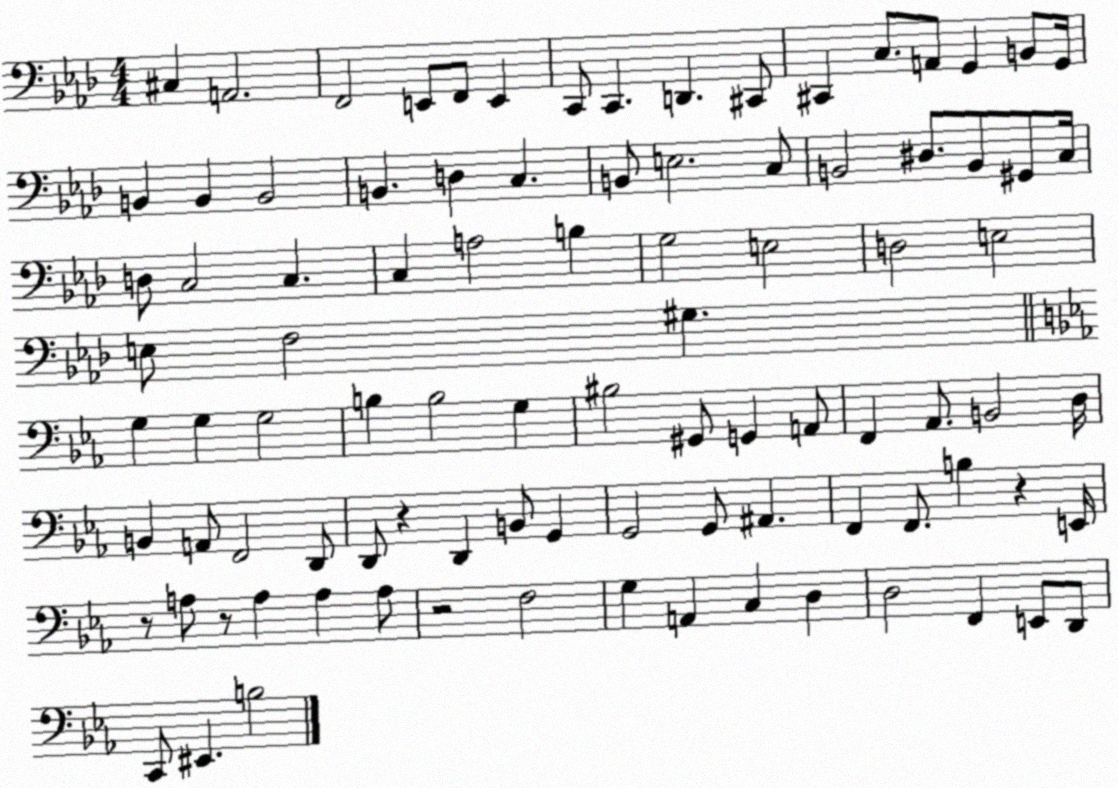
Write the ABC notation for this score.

X:1
T:
M:4/4
L:1/8
K:Ab clef=bass
^C,2 =A,,6 | F,,4 =E,, F,, =E,,2 | C,, C,,3 =D,,3 ^C,, | ^C,,2 =C,3/2 =A,, G,,2 =B,, G,,/2 |
=B,,2 =B,,2 =B,,4 | =B,,3 =D,2 C,3 | =B,, =E,6 C, | =B,,4 ^D,3/2 =B,, ^G,, C,/2 |
=D, C,4 C,3 | C,2 =A,4 =B,2 | G,4 =E,4 | =D,4 =E,4 |
=E, F,4 ^G,3 ||
K:Cm clef=bass
G,2 G,2 G,4 | =B,2 =B,4 G,2 | ^B,4 ^G,, =G,,2 =A,, | F,,2 A,,3/2 =B,,4 D,/2 |
=B,,2 =A,, F,,4 D,, | D,, z2 D,,2 =B,, G,,2 | G,,4 G,, ^A,,3 | F,,2 F,,3/2 =B,2 z2 =E,,/2 |
z =A, z =A,2 =A,2 =A, | z4 F,4 | G,2 =A,,2 C,2 D,2 | D,4 F,,2 =E,, D,, |
C,, ^E,,3 =B,4 |]